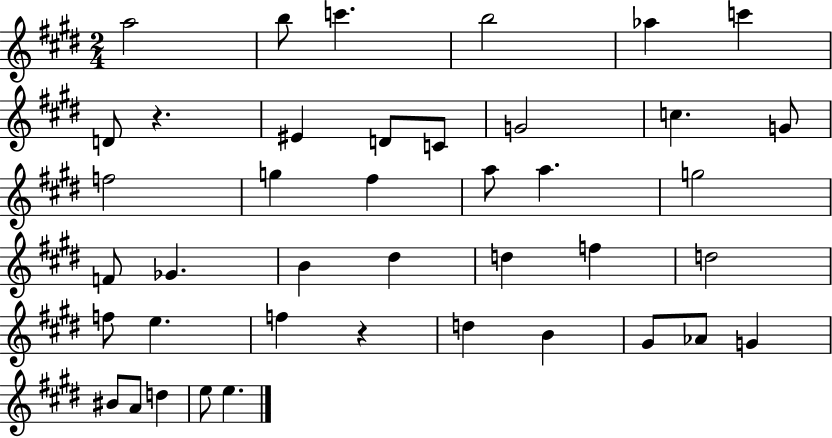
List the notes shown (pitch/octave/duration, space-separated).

A5/h B5/e C6/q. B5/h Ab5/q C6/q D4/e R/q. E#4/q D4/e C4/e G4/h C5/q. G4/e F5/h G5/q F#5/q A5/e A5/q. G5/h F4/e Gb4/q. B4/q D#5/q D5/q F5/q D5/h F5/e E5/q. F5/q R/q D5/q B4/q G#4/e Ab4/e G4/q B#4/e A4/e D5/q E5/e E5/q.